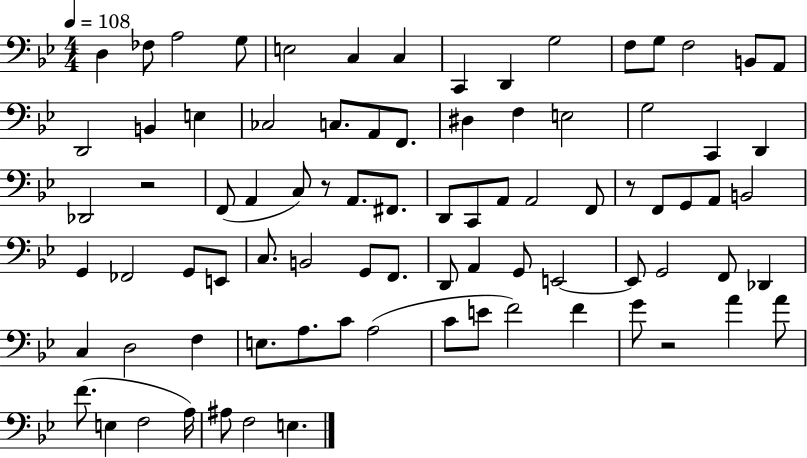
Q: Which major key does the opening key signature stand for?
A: Bb major